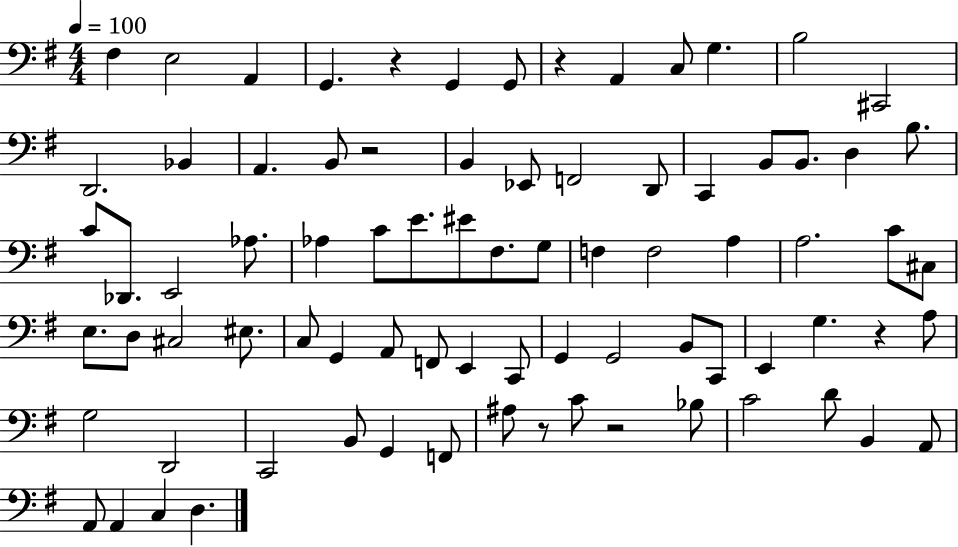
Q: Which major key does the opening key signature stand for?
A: G major